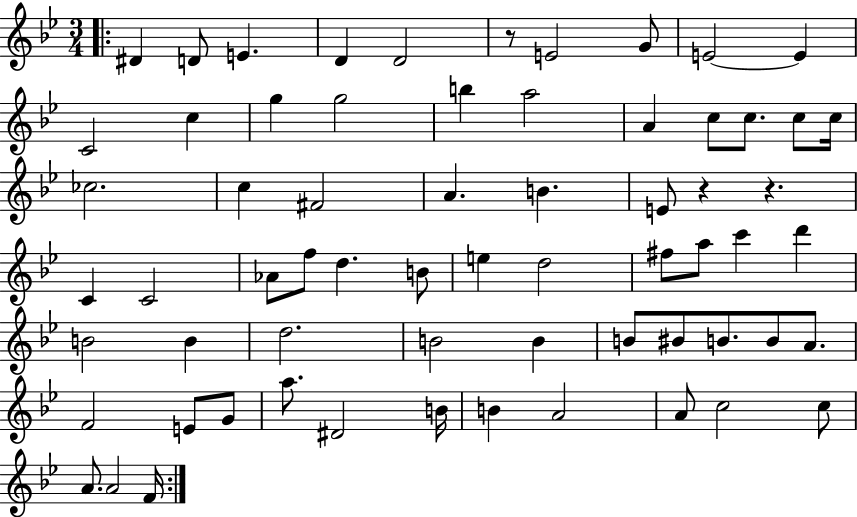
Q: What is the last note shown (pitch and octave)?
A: F4